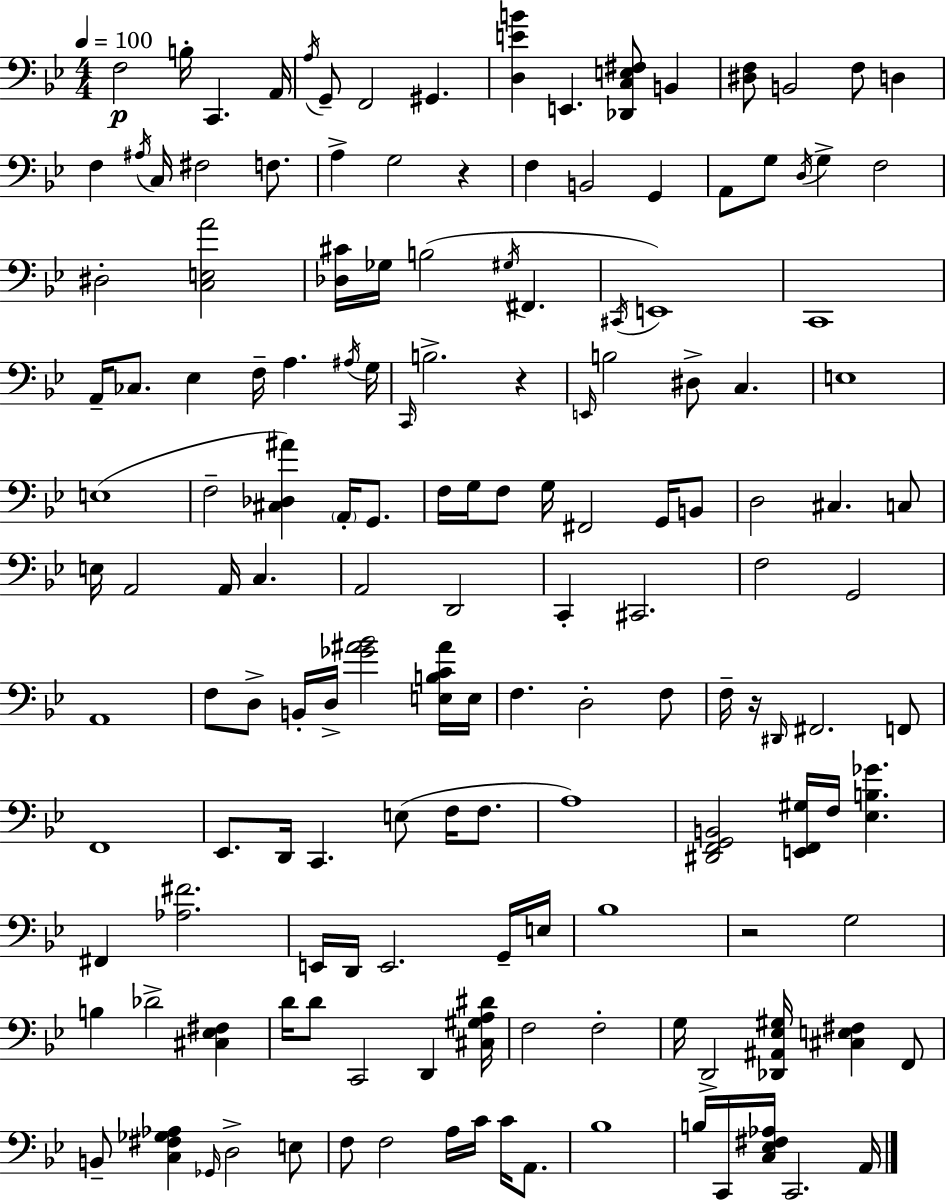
{
  \clef bass
  \numericTimeSignature
  \time 4/4
  \key bes \major
  \tempo 4 = 100
  f2\p b16-. c,4. a,16 | \acciaccatura { a16 } g,8-- f,2 gis,4. | <d e' b'>4 e,4. <des, c e fis>8 b,4 | <dis f>8 b,2 f8 d4 | \break f4 \acciaccatura { ais16 } c16 fis2 f8. | a4-> g2 r4 | f4 b,2 g,4 | a,8 g8 \acciaccatura { d16 } g4-> f2 | \break dis2-. <c e a'>2 | <des cis'>16 ges16 b2( \acciaccatura { gis16 } fis,4. | \acciaccatura { cis,16 }) e,1 | c,1 | \break a,16-- ces8. ees4 f16-- a4. \acciaccatura { ais16 } g16 | \grace { c,16 } b2.-> r4 | \grace { e,16 } b2 dis8-> c4. | e1 | \break e1( | f2-- <cis des ais'>4) \parenthesize a,16-. g,8. | f16 g16 f8 g16 fis,2 g,16 b,8 | d2 cis4. c8 | \break e16 a,2 a,16 c4. | a,2 d,2 | c,4-. cis,2. | f2 g,2 | \break a,1 | f8 d8-> b,16-. d16-> <ges' ais' bes'>2 <e b c' ais'>16 e16 | f4. d2-. f8 | f16-- r16 \grace { dis,16 } fis,2. f,8 | \break f,1 | ees,8. d,16 c,4. e8( f16 f8. | a1) | <dis, f, g, b,>2 <e, f, gis>16 f16 <ees b ges'>4. | \break fis,4 <aes fis'>2. | e,16 d,16 e,2. g,16-- e16 | bes1 | r2 g2 | \break b4 des'2-> <cis ees fis>4 | d'16 d'8 c,2 d,4 <cis gis a dis'>16 | f2 f2-. | g16 d,2-> <des, ais, ees gis>16 <cis e fis>4 f,8 | \break b,8-- <c fis ges aes>4 \grace { ges,16 } d2-> e8 | f8 f2 a16 c'16 c'16 a,8. | bes1 | b16 c,16 <c ees fis aes>16 c,2. a,16 | \break \bar "|."
}